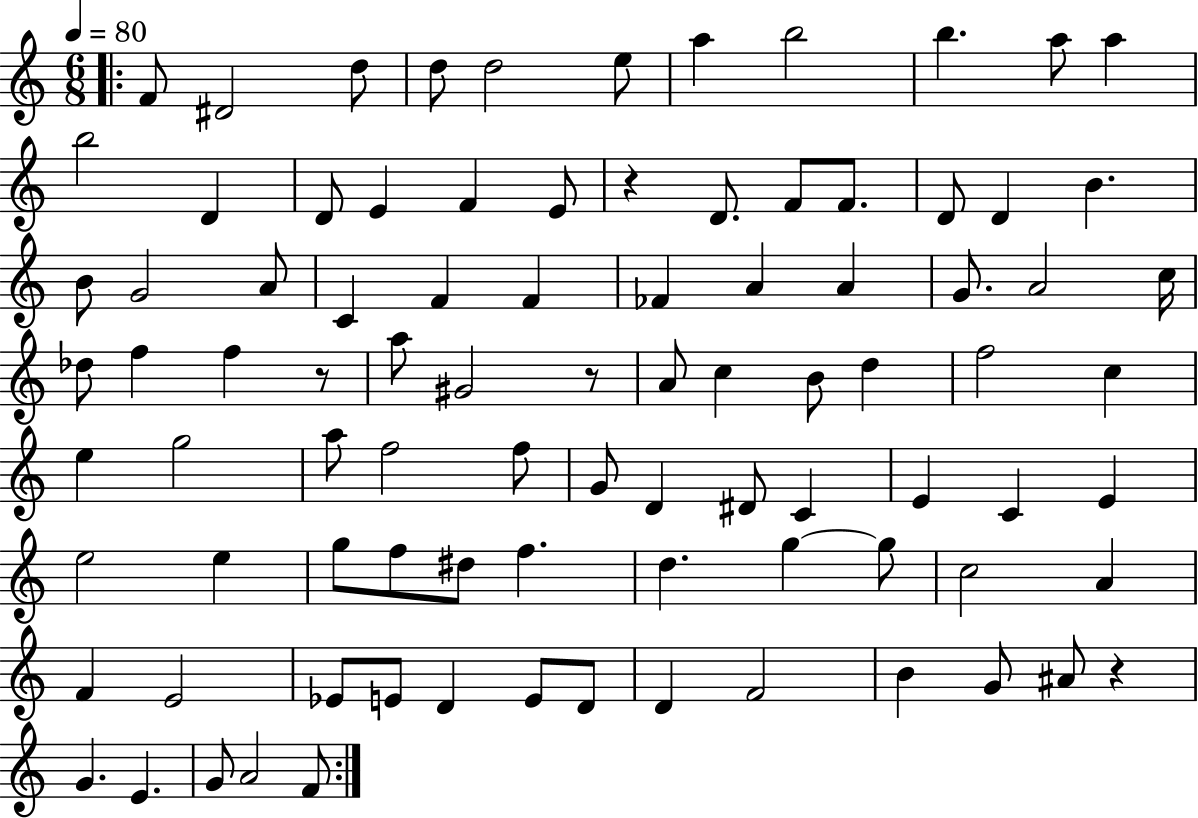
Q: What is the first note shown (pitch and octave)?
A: F4